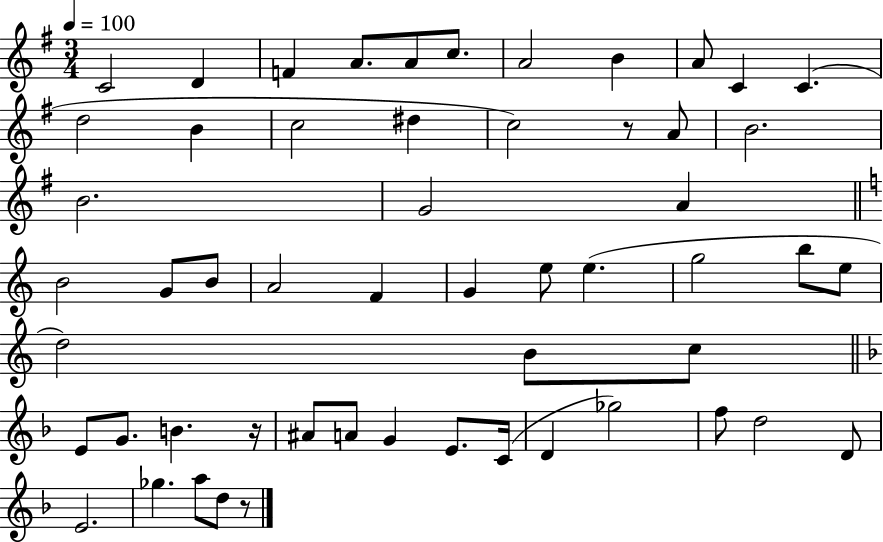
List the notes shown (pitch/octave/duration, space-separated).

C4/h D4/q F4/q A4/e. A4/e C5/e. A4/h B4/q A4/e C4/q C4/q. D5/h B4/q C5/h D#5/q C5/h R/e A4/e B4/h. B4/h. G4/h A4/q B4/h G4/e B4/e A4/h F4/q G4/q E5/e E5/q. G5/h B5/e E5/e D5/h B4/e C5/e E4/e G4/e. B4/q. R/s A#4/e A4/e G4/q E4/e. C4/s D4/q Gb5/h F5/e D5/h D4/e E4/h. Gb5/q. A5/e D5/e R/e